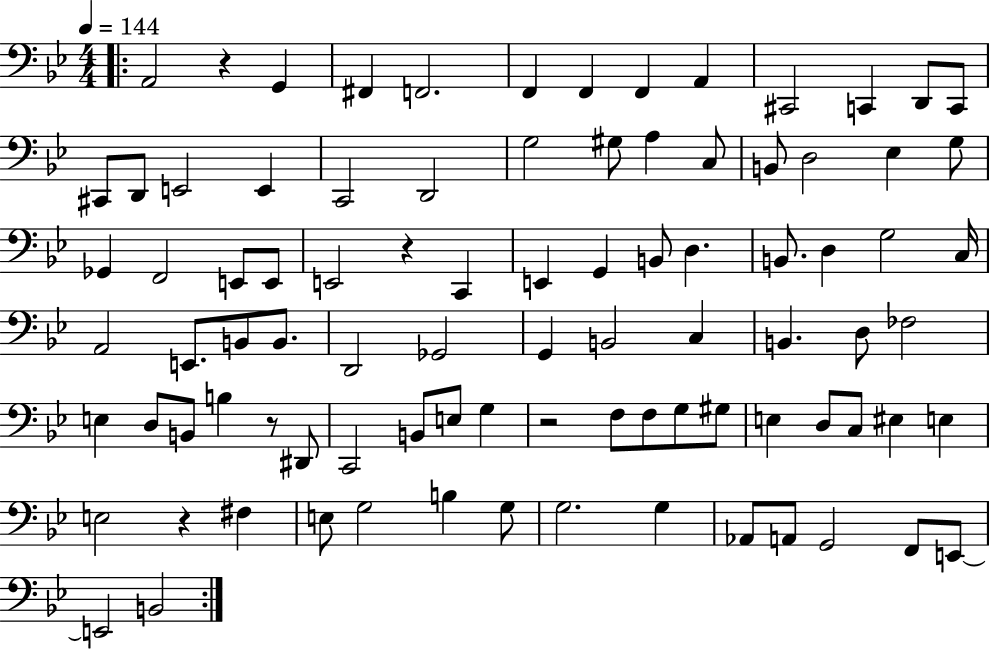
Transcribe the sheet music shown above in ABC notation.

X:1
T:
M:4/4
L:1/8
Q:1/4=144
K:Bb clef=bass
|: A,,4 z2 G,,2 | ^F,,2 =F,,6 | F,,2 F,,2 F,,2 A,,2 | ^C,,4 =C,,2 D,, =C,, |
^C,, D,, =E,,4 =E,,2 | C,,4 D,,4 | G,4 ^G, A,2 C, | =B,, D,4 E,2 G, |
_G,,2 F,,4 =E,, =E,, | =E,,4 z2 C,,2 | =E,,2 G,,2 =B,, D,3 | =B,,3/2 D,2 G,4 C,/2 |
A,,4 =E,,3/2 =B,, =B,,3/2 | D,,4 _G,,4 | G,,2 =B,,4 C,2 | =B,,3 D, _F,4 |
=E,2 D, =B,, =B,2 z ^D,, | C,,4 =B,, =E, G,2 | z4 F, F, G, ^G, | =E,2 D, C, ^E,2 =E,2 |
=E,4 z2 ^F,2 | =E, G,4 =B,2 G, | G,6 G,2 | _A,, =A,, G,,4 F,, =E,,- |
=E,,4 =B,,4 :|